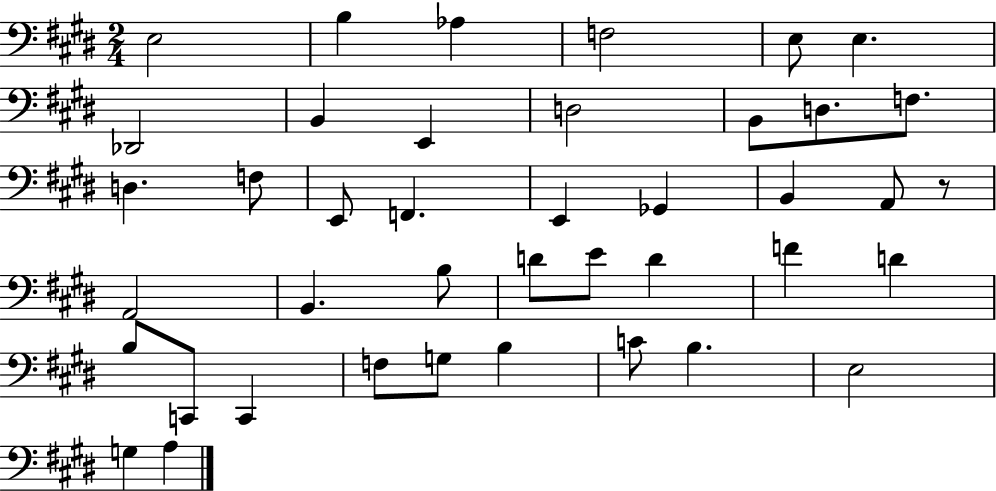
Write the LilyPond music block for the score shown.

{
  \clef bass
  \numericTimeSignature
  \time 2/4
  \key e \major
  e2 | b4 aes4 | f2 | e8 e4. | \break des,2 | b,4 e,4 | d2 | b,8 d8. f8. | \break d4. f8 | e,8 f,4. | e,4 ges,4 | b,4 a,8 r8 | \break a,2 | b,4. b8 | d'8 e'8 d'4 | f'4 d'4 | \break b8 c,8 c,4 | f8 g8 b4 | c'8 b4. | e2 | \break g4 a4 | \bar "|."
}